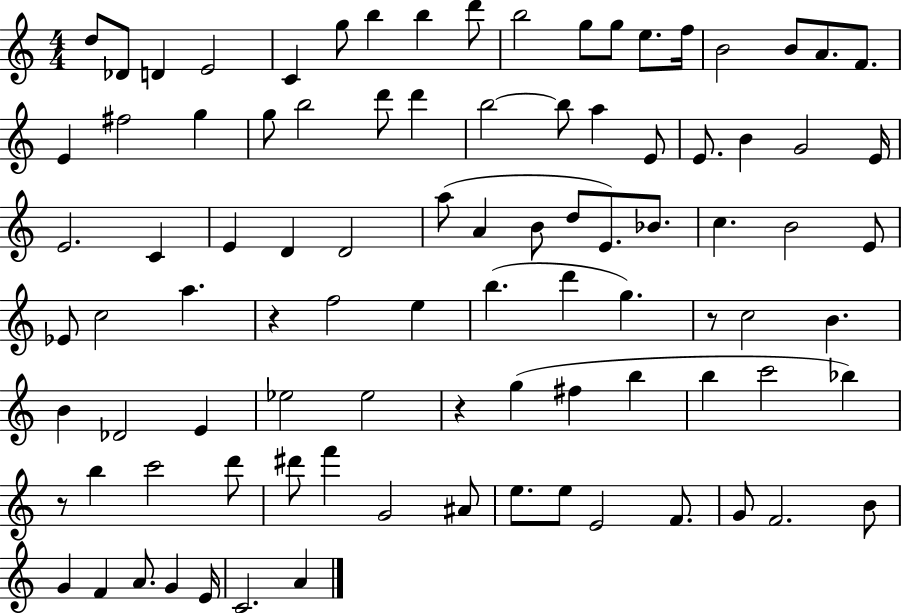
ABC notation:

X:1
T:
M:4/4
L:1/8
K:C
d _D =D2 E4 | C2 g b2 b2 d' | b4 g g e3/2 f/2 | B4 B A3/2 F3/2 |
E2 ^f4 g2 | g b4 d' d'2 | b4- b a2 E | E3/2 B2 G4 E/2 |
E6 C2 | E2 D2 D4 | (a A2 B d E3/2) _B3/2 | c3 B4 E |
_E c4 a3 | z2 f4 e2 | (b3 d'2 g3) | z c4 B3 |
B2 _D4 E2 | _e4 _e4 | z2 (g2 ^f2 b2 | b2 c'4 _b2) |
z b2 c'4 d' | ^d' f'2 G4 ^A | e3/2 e E4 F3/2 | G F6 B |
G2 F2 A3/2 G2 E/2 | C6 A2 |]